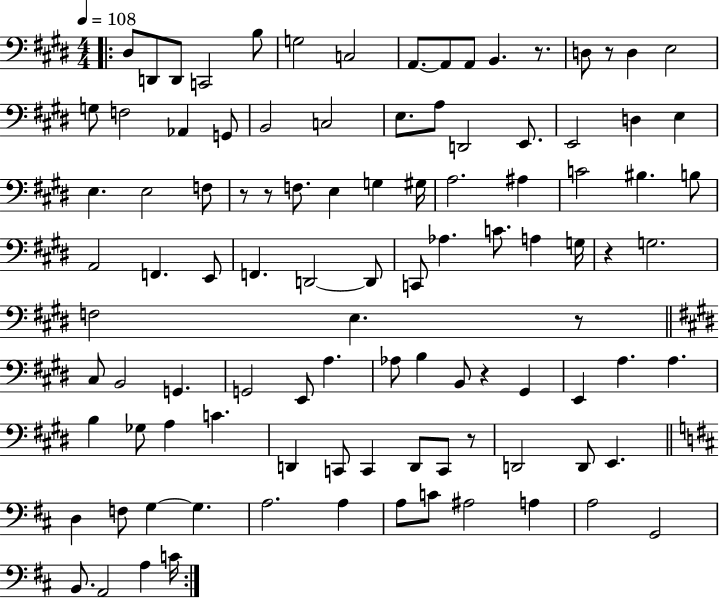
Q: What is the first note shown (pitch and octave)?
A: D#3